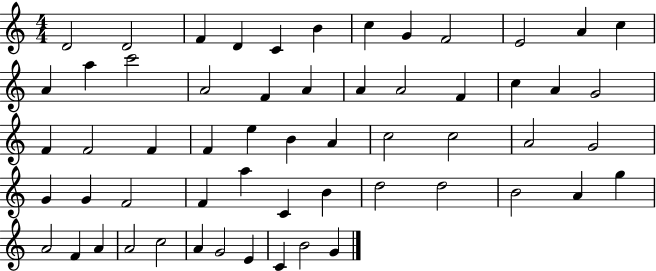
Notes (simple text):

D4/h D4/h F4/q D4/q C4/q B4/q C5/q G4/q F4/h E4/h A4/q C5/q A4/q A5/q C6/h A4/h F4/q A4/q A4/q A4/h F4/q C5/q A4/q G4/h F4/q F4/h F4/q F4/q E5/q B4/q A4/q C5/h C5/h A4/h G4/h G4/q G4/q F4/h F4/q A5/q C4/q B4/q D5/h D5/h B4/h A4/q G5/q A4/h F4/q A4/q A4/h C5/h A4/q G4/h E4/q C4/q B4/h G4/q